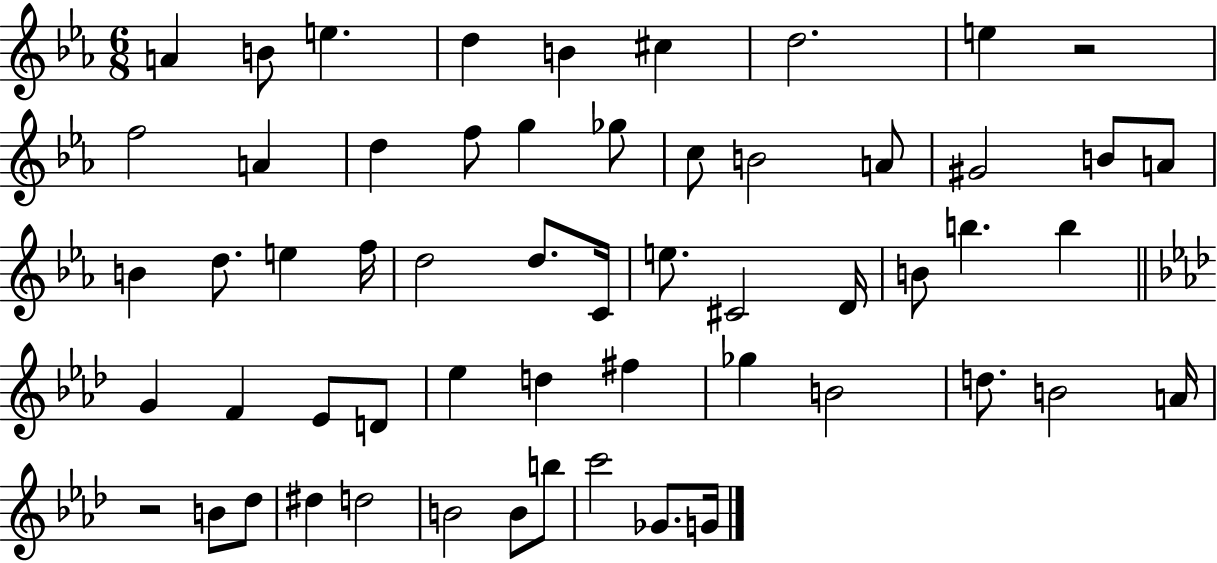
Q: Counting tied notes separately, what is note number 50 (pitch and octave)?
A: B4